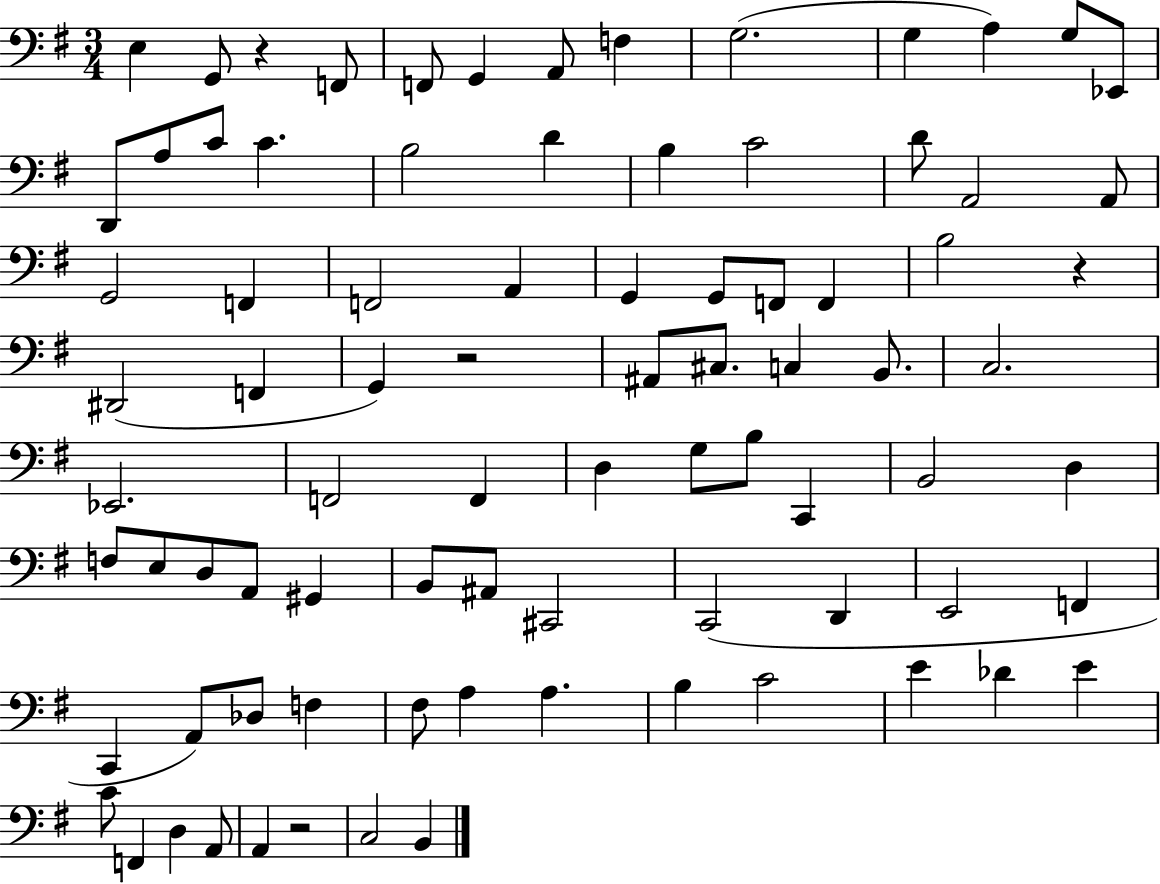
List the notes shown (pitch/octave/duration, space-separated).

E3/q G2/e R/q F2/e F2/e G2/q A2/e F3/q G3/h. G3/q A3/q G3/e Eb2/e D2/e A3/e C4/e C4/q. B3/h D4/q B3/q C4/h D4/e A2/h A2/e G2/h F2/q F2/h A2/q G2/q G2/e F2/e F2/q B3/h R/q D#2/h F2/q G2/q R/h A#2/e C#3/e. C3/q B2/e. C3/h. Eb2/h. F2/h F2/q D3/q G3/e B3/e C2/q B2/h D3/q F3/e E3/e D3/e A2/e G#2/q B2/e A#2/e C#2/h C2/h D2/q E2/h F2/q C2/q A2/e Db3/e F3/q F#3/e A3/q A3/q. B3/q C4/h E4/q Db4/q E4/q C4/e F2/q D3/q A2/e A2/q R/h C3/h B2/q